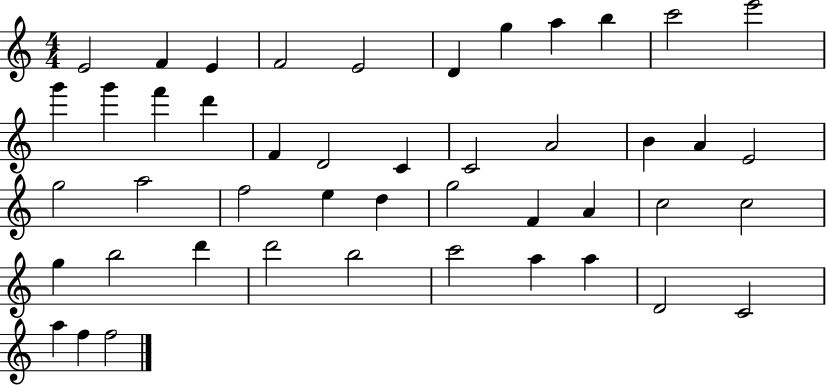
E4/h F4/q E4/q F4/h E4/h D4/q G5/q A5/q B5/q C6/h E6/h G6/q G6/q F6/q D6/q F4/q D4/h C4/q C4/h A4/h B4/q A4/q E4/h G5/h A5/h F5/h E5/q D5/q G5/h F4/q A4/q C5/h C5/h G5/q B5/h D6/q D6/h B5/h C6/h A5/q A5/q D4/h C4/h A5/q F5/q F5/h